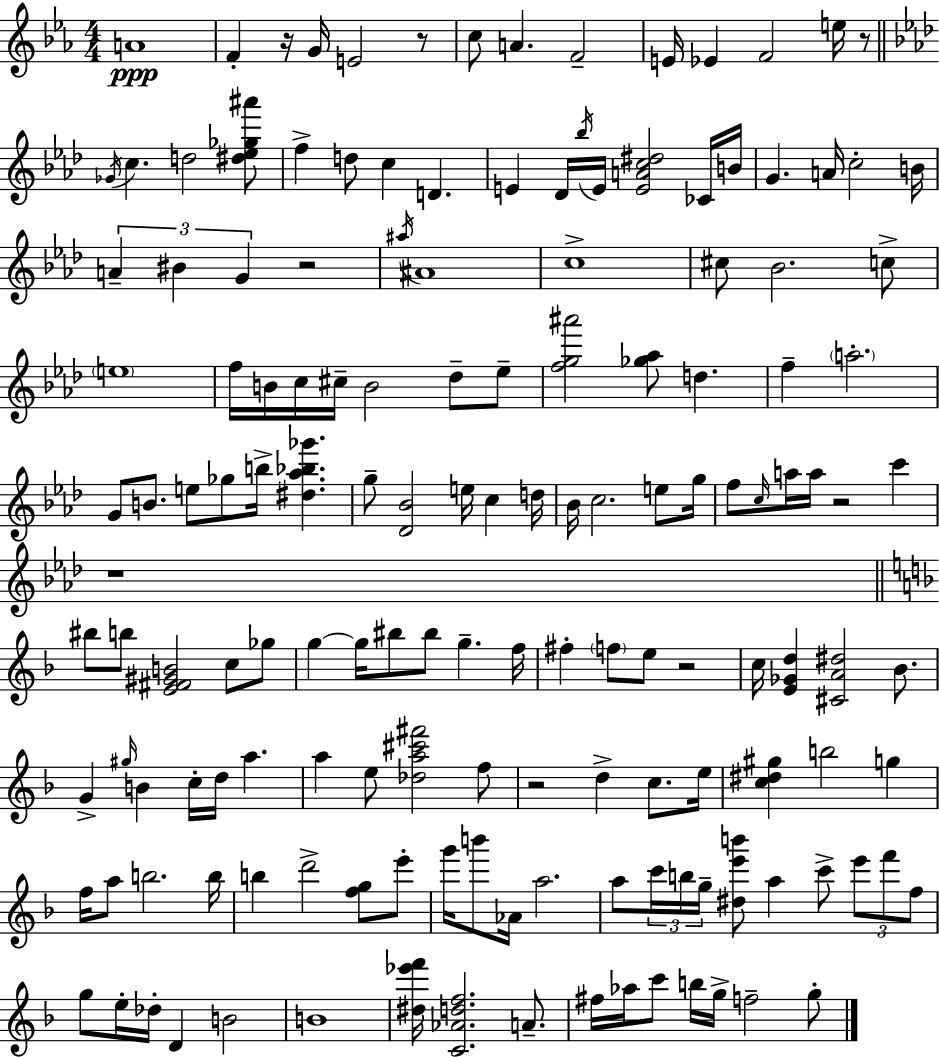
X:1
T:
M:4/4
L:1/8
K:Eb
!ppp!=A8 | .F2 z/2 G/2 =E4 z | c =A3 !tenuto!F4 | =E/2 _E2 F4 =e/2 z ||
K:Ab
{/_G/2} c3 =d4 [^de_g^a'] | !accent!f2 =d c2 =D3 | =E2 D/2 {/b/2} =E/2 [=E=Ac^d]4 _C/2 =B/2 | G3 =A/2 .c4 =B/2 |
(3!tenuto!=A2 ^B2 G2 z4 | {/^a/2} ^A8 | !accent!c8 | ^c B6 !accent!=c |
=e8 | f/2 =B/2 c/2 !tenuto!^c/2 =B4 !tenuto!d !tenuto!e | [fg^a']4 [_g_a] =d3 | !tenuto!f2 .=a6 |
G =B3/2 =e _g !accent!=b/2 [^da_b_g']3 | !tenuto!g [DB]4 =e/2 c2 =d/2 | B/2 c6 =e g/2 | f {c/2} =a/2 =a/2 z4 c'2 |
z8 ||
K:Dm
^b =b [E^F^G=B]4 c _g | g2- g/2 ^b ^b !tenuto!g3 f/2 | .^f2 =f e z4 | c/2 [E_Gd]2 [^CA^d]4 B3/2 |
!accent!G2 {^g/2} =B2 .c/2 d/2 a3 | a2 e [_da^c'^f']4 =f | z4 !accent!d2 c3/2 e/2 | [c^d^g]2 =b4 =g2 |
f/2 a =b6 =b/2 | =b2 !accent!d'4 [fg] .e' | g'/2 =b' _A/2 =a6 | a (3c'/2 =b/2 !tenuto!g/2 [^de'=b'] a2 !accent!c' (3e' f' f |
g .e/2 ._d/2 =D2 =B4 | =B8 | [^d_e'f']/2 [C_A=df]6 !tenuto!=A3/2 | ^f/2 _a/2 c' =b/2 !accent!g/2 !tenuto!=f4 .g |]